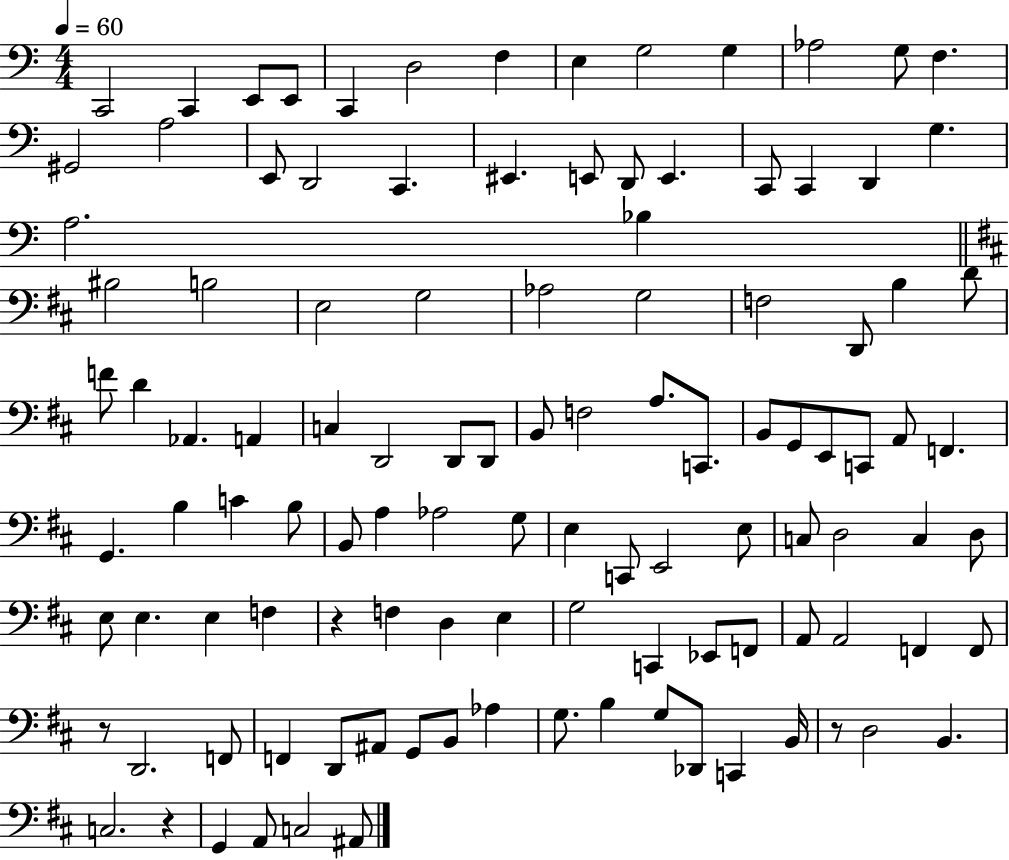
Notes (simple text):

C2/h C2/q E2/e E2/e C2/q D3/h F3/q E3/q G3/h G3/q Ab3/h G3/e F3/q. G#2/h A3/h E2/e D2/h C2/q. E#2/q. E2/e D2/e E2/q. C2/e C2/q D2/q G3/q. A3/h. Bb3/q B#3/h B3/h E3/h G3/h Ab3/h G3/h F3/h D2/e B3/q D4/e F4/e D4/q Ab2/q. A2/q C3/q D2/h D2/e D2/e B2/e F3/h A3/e. C2/e. B2/e G2/e E2/e C2/e A2/e F2/q. G2/q. B3/q C4/q B3/e B2/e A3/q Ab3/h G3/e E3/q C2/e E2/h E3/e C3/e D3/h C3/q D3/e E3/e E3/q. E3/q F3/q R/q F3/q D3/q E3/q G3/h C2/q Eb2/e F2/e A2/e A2/h F2/q F2/e R/e D2/h. F2/e F2/q D2/e A#2/e G2/e B2/e Ab3/q G3/e. B3/q G3/e Db2/e C2/q B2/s R/e D3/h B2/q. C3/h. R/q G2/q A2/e C3/h A#2/e